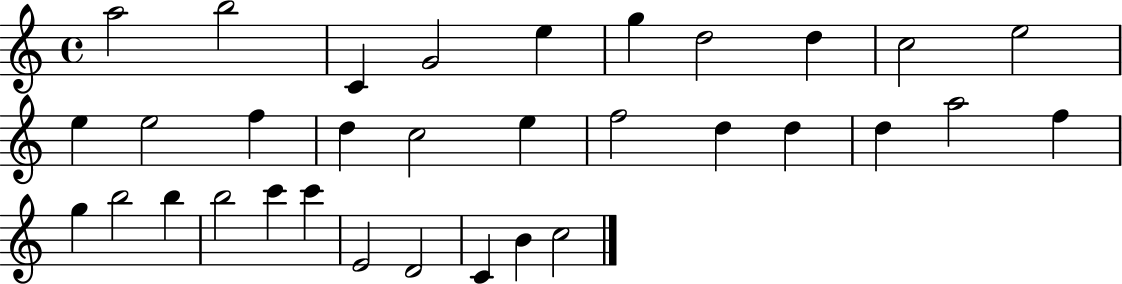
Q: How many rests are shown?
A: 0